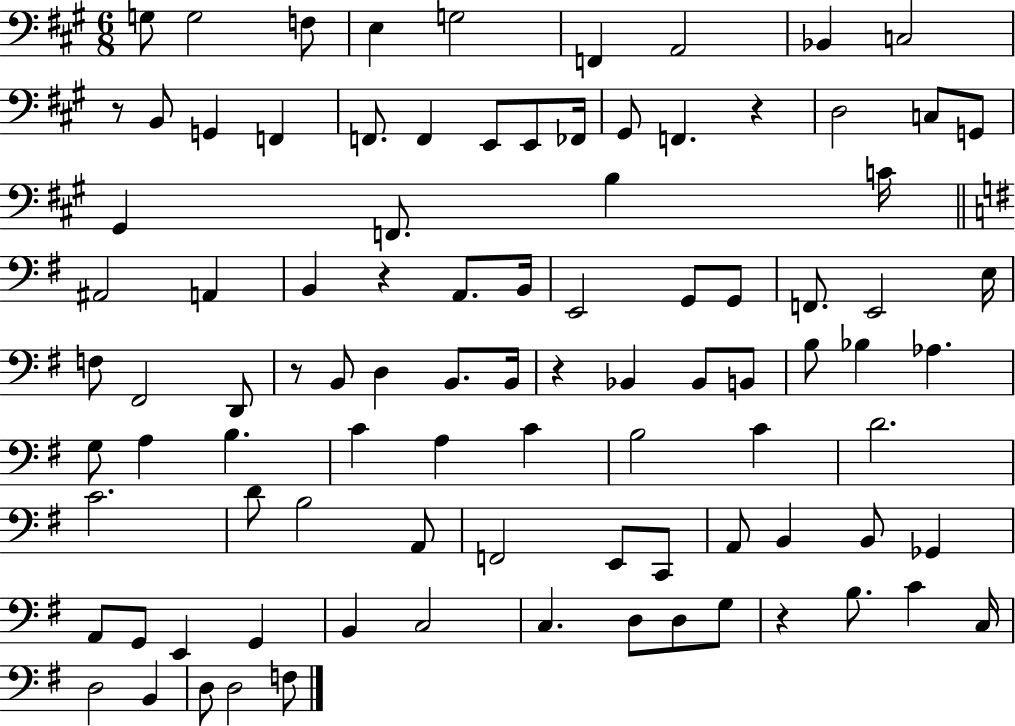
X:1
T:
M:6/8
L:1/8
K:A clef=bass
=G, =G,4 =F, | E,2 =G,4 | =F,,2 A,,4 | _B,,2 =C,4 |
z B,, =G,,2 =F,,2 | =F,,3/2 =F,,2 E,, E,, _F,,/2 | G,, =F,,3 z2 | D,4 =C, =G,, |
G,,2 =F,,3/2 B,2 =C/2 ||
K:Em clef=bass
^A,,4 =A,,2 | B,,2 z2 A,,3/2 B,,/2 | E,,4 G,, G,, | =F,,3/2 E,,4 E,/2 |
=F, ^F,,4 D,, | z B,, D,2 B,,3/2 B,,/2 | z2 _B,,2 _B,, =B,, | B, _B,2 _A,3 |
G, A,2 B,3 | C2 A,2 C2 | B,4 C2 | D6 |
C6 | D B,4 A,, | =F,,4 E,, C,, | A,, B,,2 B,, _G,,2 |
A,, G,, E,,2 G,,2 | B,,2 C,4 | C,3 D, D, G, | z2 B,3/2 C2 C,/2 |
D,4 B,,2 | D, D,4 =F, |]